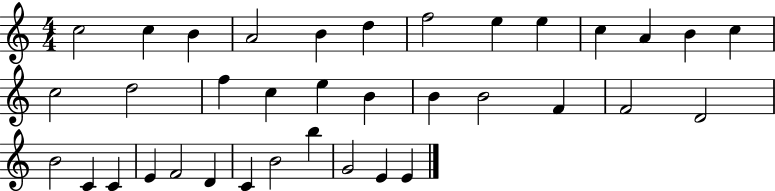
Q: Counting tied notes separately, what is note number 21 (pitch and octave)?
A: B4